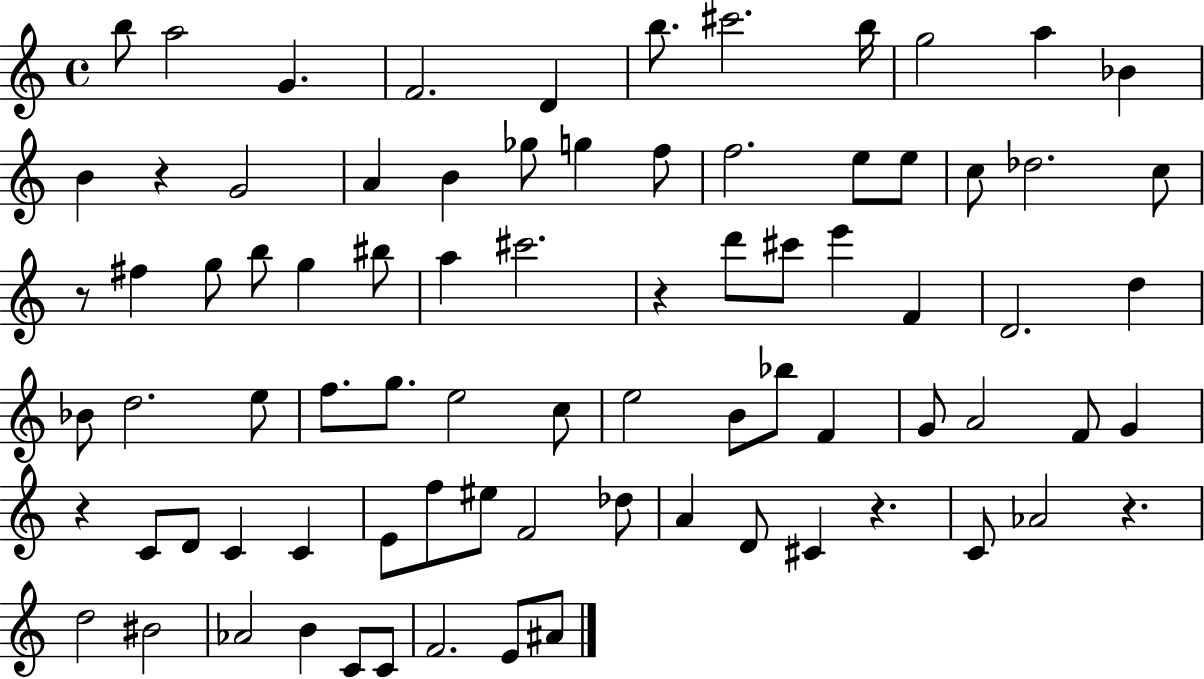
X:1
T:
M:C
L:1/8
K:C
b a4 G3 | F6 D2 | b3/2 ^c'6 b/2 | g4 a2 _B2 |
B2 z2 G4 | A2 B2 _g =g2 f | f6 e e | c _d6 c |
z ^f2 g b g2 ^b | a2 ^c'6 | z2 d' ^c' e'2 F2 | D6 d2 |
_B d6 e | f3/2 g3/2 e4 c | e4 B _b F2 | G A4 F G2 |
z2 C D C2 C2 | E f ^e F4 _d | A2 D ^C2 z3 | C _A4 z3 |
d4 ^B4 | _A4 B2 C C | F6 E ^A |]